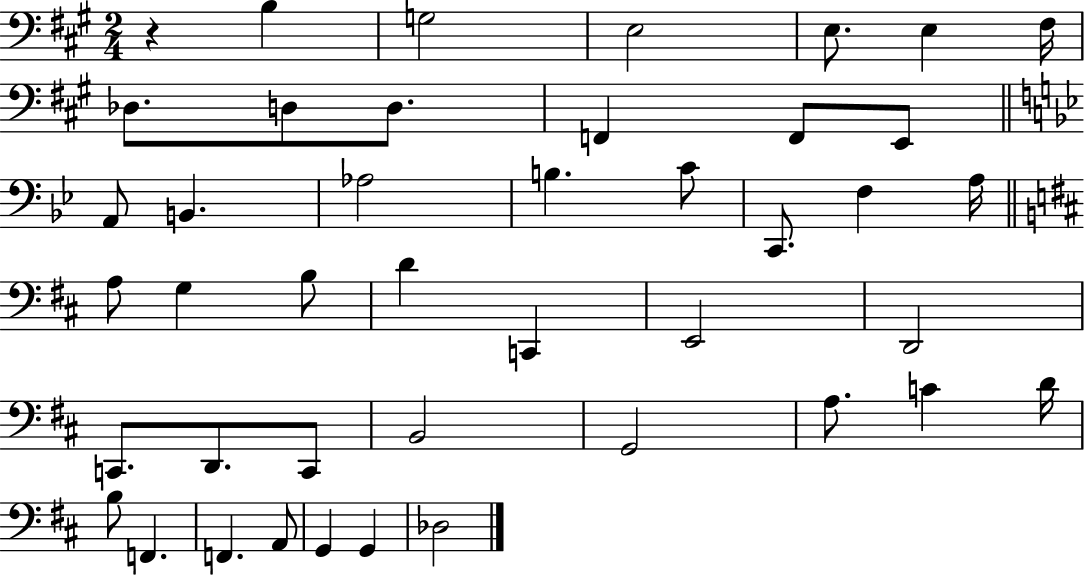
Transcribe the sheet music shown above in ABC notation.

X:1
T:
M:2/4
L:1/8
K:A clef=bass
z2 B,2 | =G,4 | E,4 | E,3/2 E,2 F,/2 |
_D,3/2 =D, =D,3/2 | =F,,2 =F,, E,, ||
K:Gm clef=bass
A,, =B,,3 | _A,4 | =B,3 C | C,,3/2 F,2 A,/2 ||
K:Bm clef=bass
A, G,2 B, | D2 =C,,2 | E,,4 | D,,4 |
=C,,3/2 D,,3/2 =C,, | B,,4 | G,,4 | A,3/2 =C2 D/2 |
B, =F,,3 | =F,,3 A,, | G,,2 G,,2 | _D,4 |]